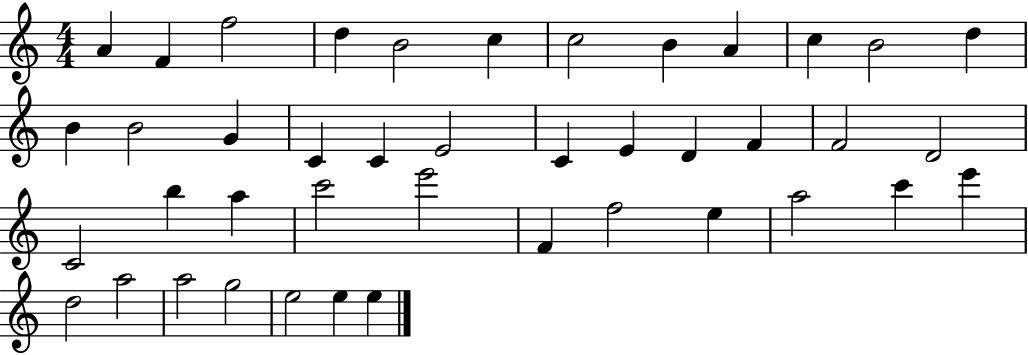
X:1
T:
M:4/4
L:1/8
K:C
A2 F2 f4 | d2 B4 c2 | c4 B2 A2 | c2 B4 d2 |
B2 B4 G2 | C2 C2 E4 | C2 E2 D2 F2 | F4 D4 |
C4 b2 a2 | c'4 e'4 | F2 f4 e2 | a4 c'2 e'2 |
d4 a4 | a4 g4 | e4 e2 e2 |]